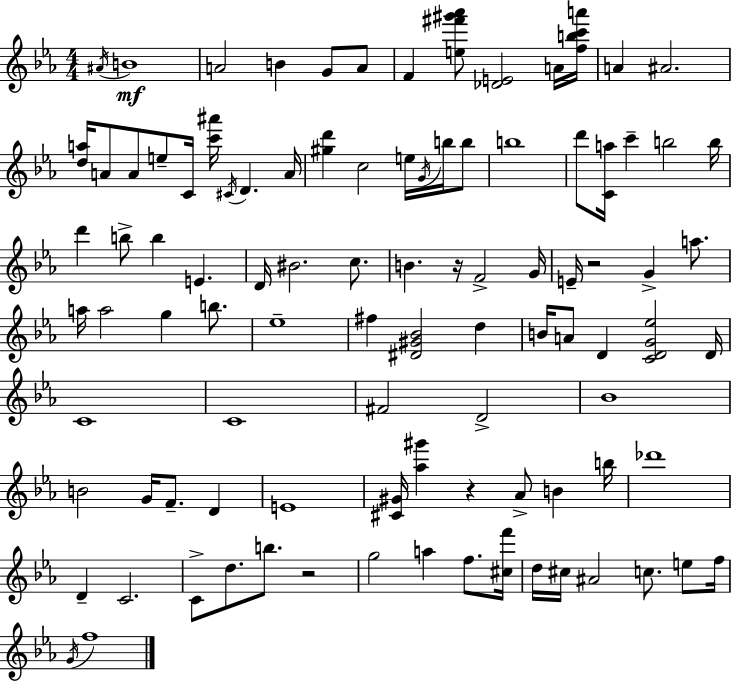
{
  \clef treble
  \numericTimeSignature
  \time 4/4
  \key c \minor
  \acciaccatura { ais'16 }\mf b'1 | a'2 b'4 g'8 a'8 | f'4 <e'' fis''' gis''' aes'''>8 <des' e'>2 a'16 <f'' b'' c''' a'''>16 | a'4 ais'2. | \break <d'' a''>16 a'8 a'8 e''8-- c'16 <c''' ais'''>16 \acciaccatura { cis'16 } d'4. a'16 | <gis'' d'''>4 c''2 e''16 \acciaccatura { g'16 } b''16 b''8 | b''1 | d'''8 <c' a''>16 c'''4-- b''2 b''16 | \break d'''4 b''8-> b''4 e'4. | d'16 bis'2. c''8. | b'4. r16 f'2-> g'16 | e'16-- r2 g'4-> a''8. | \break a''16 a''2 g''4 b''8. | ees''1-- | fis''4 <dis' gis' bes'>2 d''4 | b'16 a'8 d'4 <c' d' g' ees''>2 d'16 | \break c'1 | c'1 | fis'2 d'2-> | bes'1 | \break b'2 g'16 f'8.-- d'4 | e'1 | <cis' gis'>16 <aes'' gis'''>4 r4 aes'8-> b'4 b''16 | des'''1 | \break d'4-- c'2. | c'8-> d''8. b''8. r2 | g''2 a''4 f''8. <cis'' f'''>16 | d''16 cis''16 ais'2 c''8. e''8 f''16 | \break \acciaccatura { g'16 } f''1 | \bar "|."
}